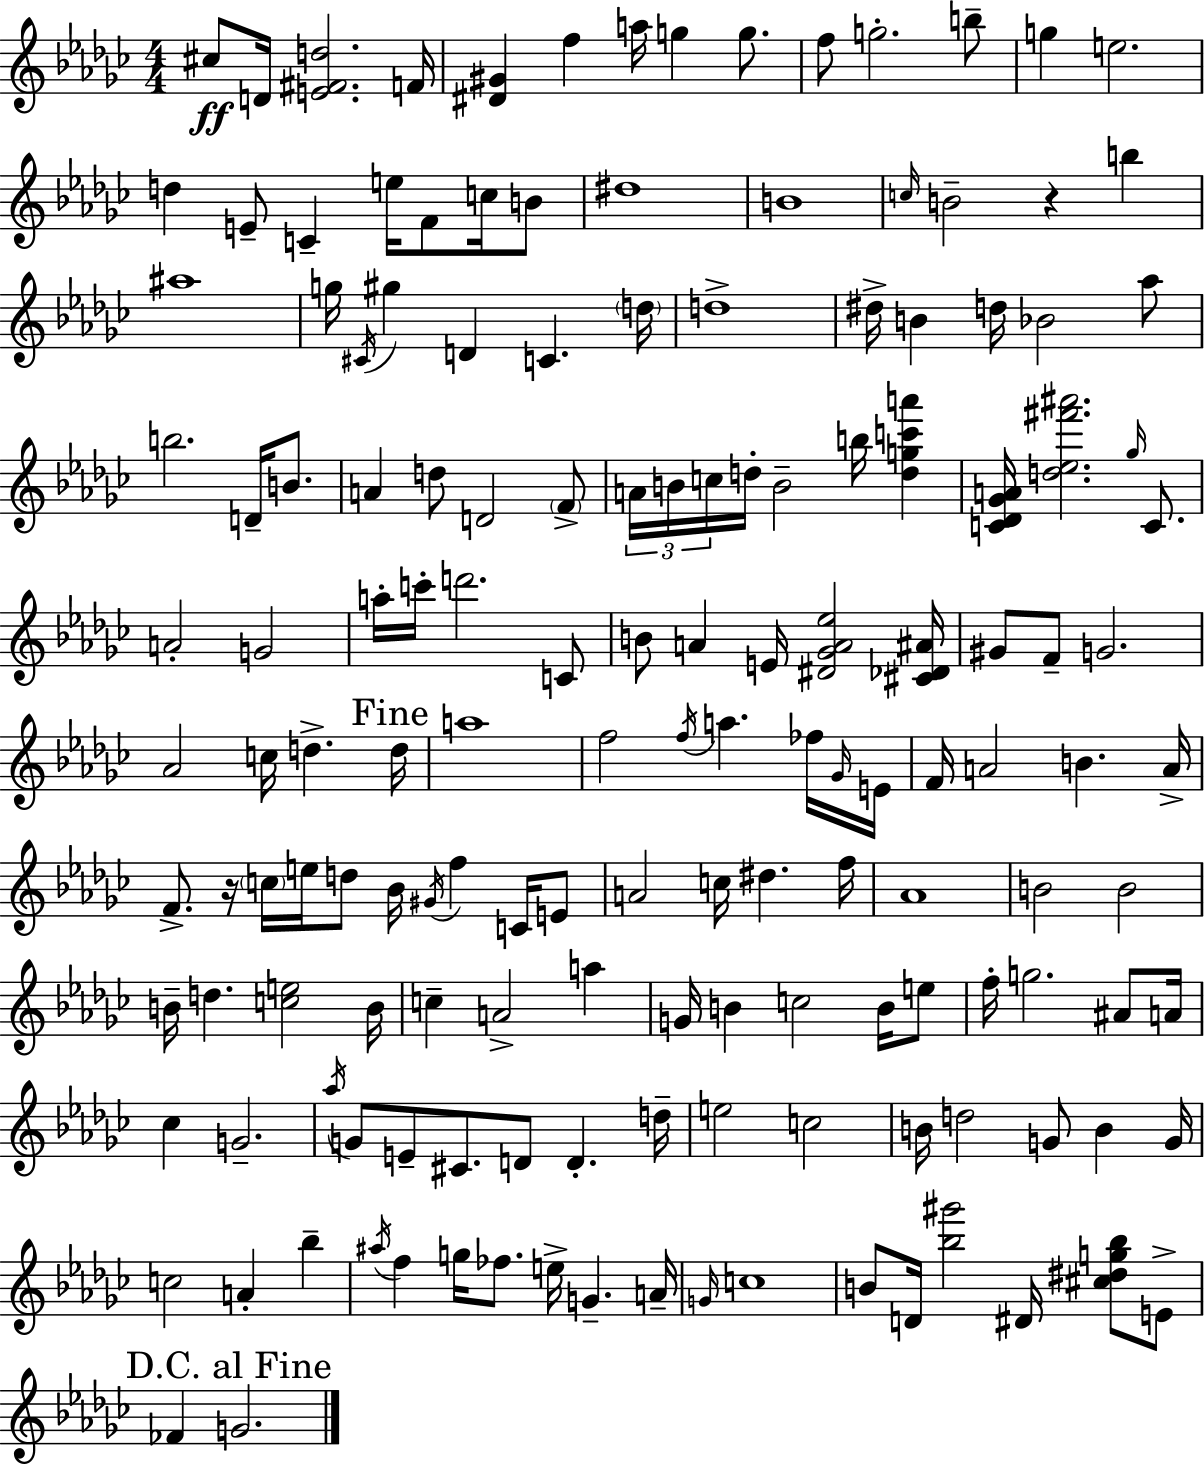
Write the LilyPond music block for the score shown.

{
  \clef treble
  \numericTimeSignature
  \time 4/4
  \key ees \minor
  cis''8\ff d'16 <e' fis' d''>2. f'16 | <dis' gis'>4 f''4 a''16 g''4 g''8. | f''8 g''2.-. b''8-- | g''4 e''2. | \break d''4 e'8-- c'4-- e''16 f'8 c''16 b'8 | dis''1 | b'1 | \grace { c''16 } b'2-- r4 b''4 | \break ais''1 | g''16 \acciaccatura { cis'16 } gis''4 d'4 c'4. \parenthesize d''16 | d''1-> | dis''16-> b'4 d''16 bes'2 aes''8 | \break b''2. d'16-- b'8. | a'4 d''8 d'2 \parenthesize f'8-> | \tuplet 3/2 { a'16 b'16 c''16 } d''16-. b'2-- b''16 <d'' g'' c''' a'''>4 | <c' des' ges' a'>16 <d'' ees'' fis''' ais'''>2. \grace { ges''16 } c'8. | \break a'2-. g'2 | a''16-. c'''16-. d'''2. c'8 | b'8 a'4 e'16 <dis' ges' a' ees''>2 <cis' des' ais'>16 | gis'8 f'8-- g'2. | \break aes'2 c''16 d''4.-> d''16 | \once \override Score.RehearsalMark.break-visibility = #begin-of-line-invisible \once \override Score.RehearsalMark.self-alignment-X = #RIGHT \mark "Fine" a''1 | f''2 \acciaccatura { f''16 } a''4. fes''16 \grace { ges'16 } e'16 | f'16 a'2 b'4. a'16-> | \break f'8.-> r16 \parenthesize c''16 e''16 d''8 bes'16 \acciaccatura { gis'16 } f''4 c'16 e'8 | a'2 c''16 dis''4. f''16 | aes'1 | b'2 b'2 | \break b'16-- d''4. <c'' e''>2 b'16 | c''4-- a'2-> a''4 | g'16 b'4 c''2 b'16 e''8 | f''16-. g''2. ais'8 a'16 | \break ces''4 g'2.-- | \acciaccatura { aes''16 } g'8 e'8-- cis'8. d'8 d'4.-. d''16-- | e''2 c''2 | b'16 d''2 g'8 b'4 g'16 | \break c''2 a'4-. bes''4-- | \acciaccatura { ais''16 } f''4 g''16 fes''8. e''16-> g'4.-- a'16-- | \grace { g'16 } c''1 | b'8 d'16 <bes'' gis'''>2 dis'16 <cis'' dis'' g'' bes''>8 e'8-> | \break fes'4 g'2. | \once \override Score.RehearsalMark.break-visibility = #begin-of-line-invisible \once \override Score.RehearsalMark.self-alignment-X = #RIGHT \mark "D.C. al Fine" \bar "|."
}